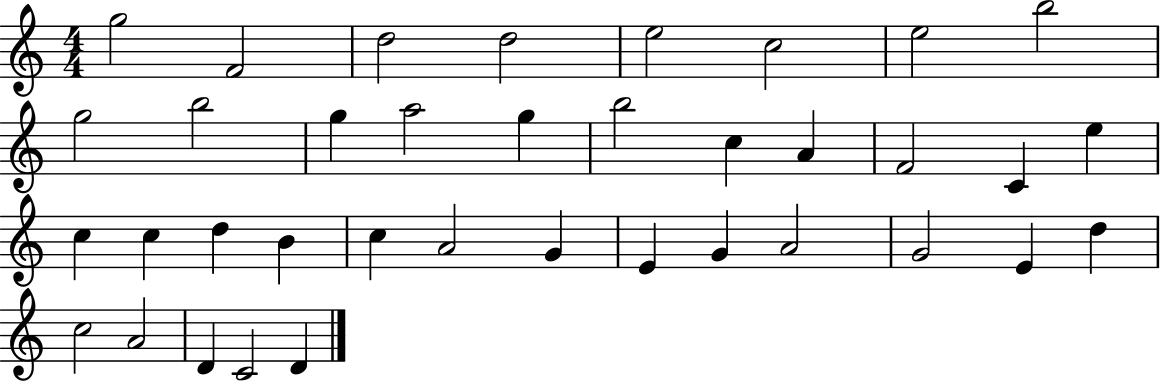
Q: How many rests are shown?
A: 0